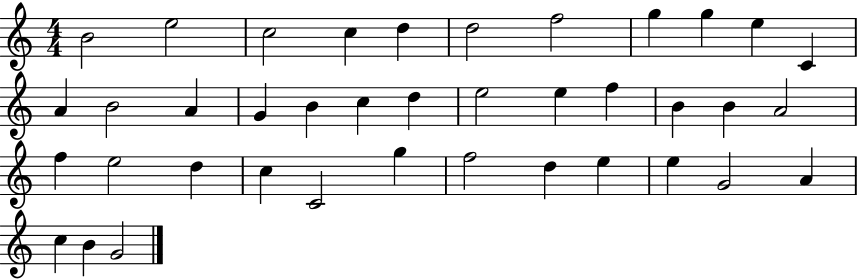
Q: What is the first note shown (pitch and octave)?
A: B4